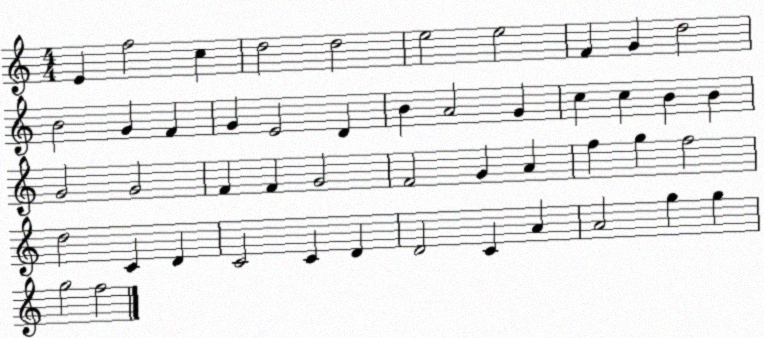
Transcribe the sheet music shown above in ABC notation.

X:1
T:
M:4/4
L:1/8
K:C
E2 f4 c2 | d4 d4 | e4 e4 | F2 G2 d4 |
B4 G2 F2 | G2 E4 D2 | B2 A4 G2 | c2 c2 B2 B2 |
G4 G4 | F2 F2 G4 | F4 G2 A2 | f2 g2 f4 |
d4 C2 D2 | C4 C2 D2 | D4 C2 A2 | A4 g2 g2 |
g4 f4 |]